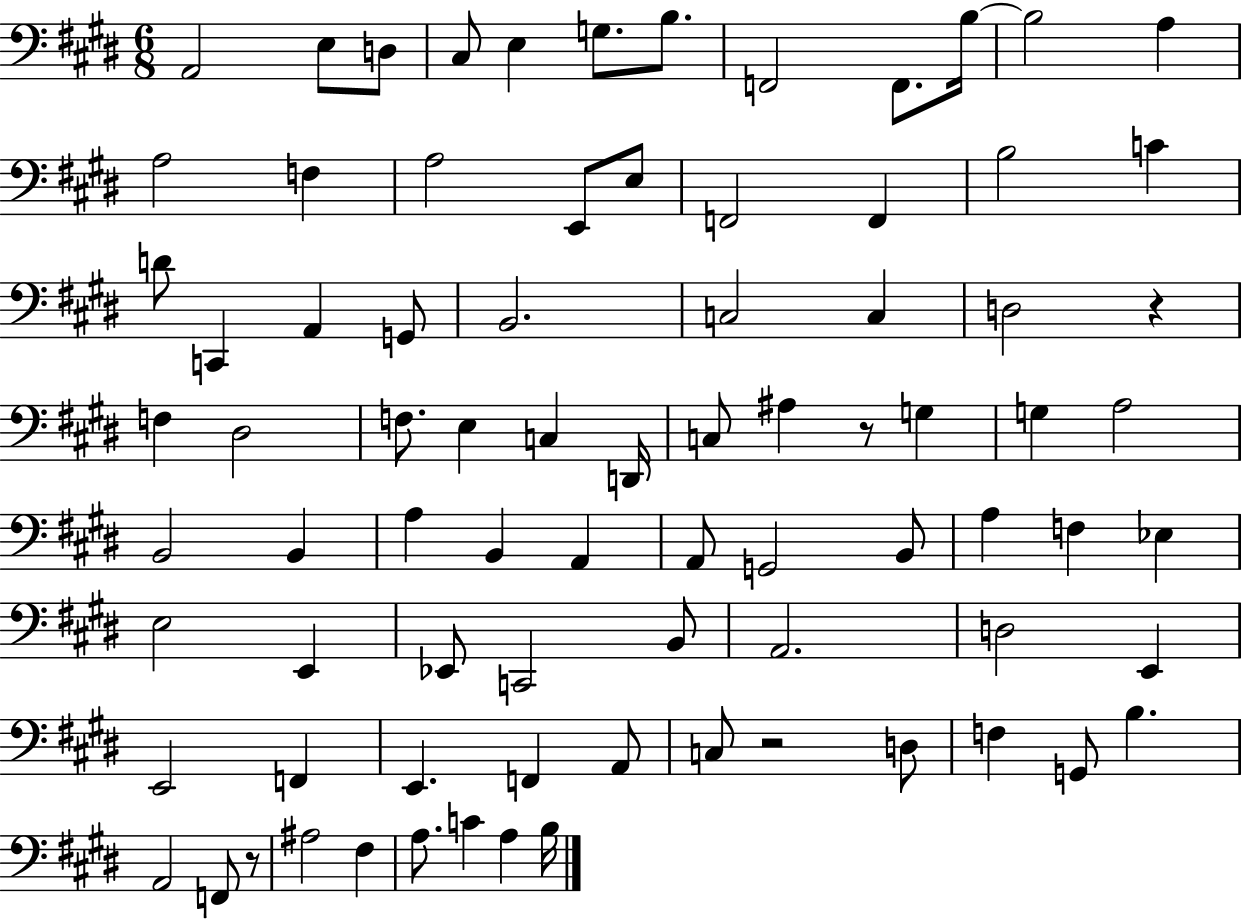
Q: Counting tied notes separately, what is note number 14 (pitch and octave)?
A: F3